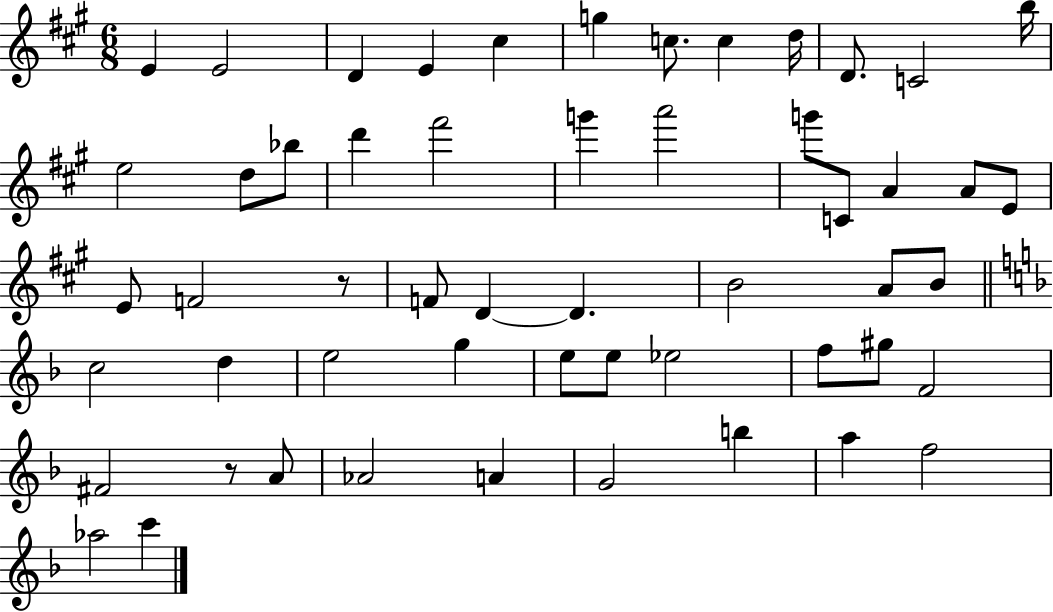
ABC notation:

X:1
T:
M:6/8
L:1/8
K:A
E2 E4 | D2 E2 c2 | =g2 =c3/2 =c2 d/2 | D3/2 =C4 b/2 |
e4 d _b | d'2 f'4 | =g'2 a'4 | =g' =C A2 A E |
E =F4 z | =F D2- D3 | B4 A B ||
K:Dm
c4 d2 | e4 g2 | e e _e4 | f ^g F4 |
^F4 z A | _A4 =A2 | G4 =b2 | a2 f4 |
_a4 c'2 |]